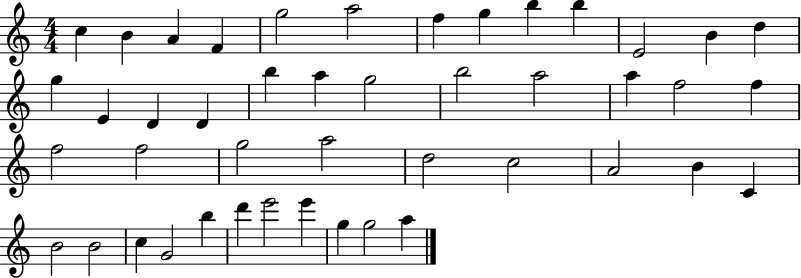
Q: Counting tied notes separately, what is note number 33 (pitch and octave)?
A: B4